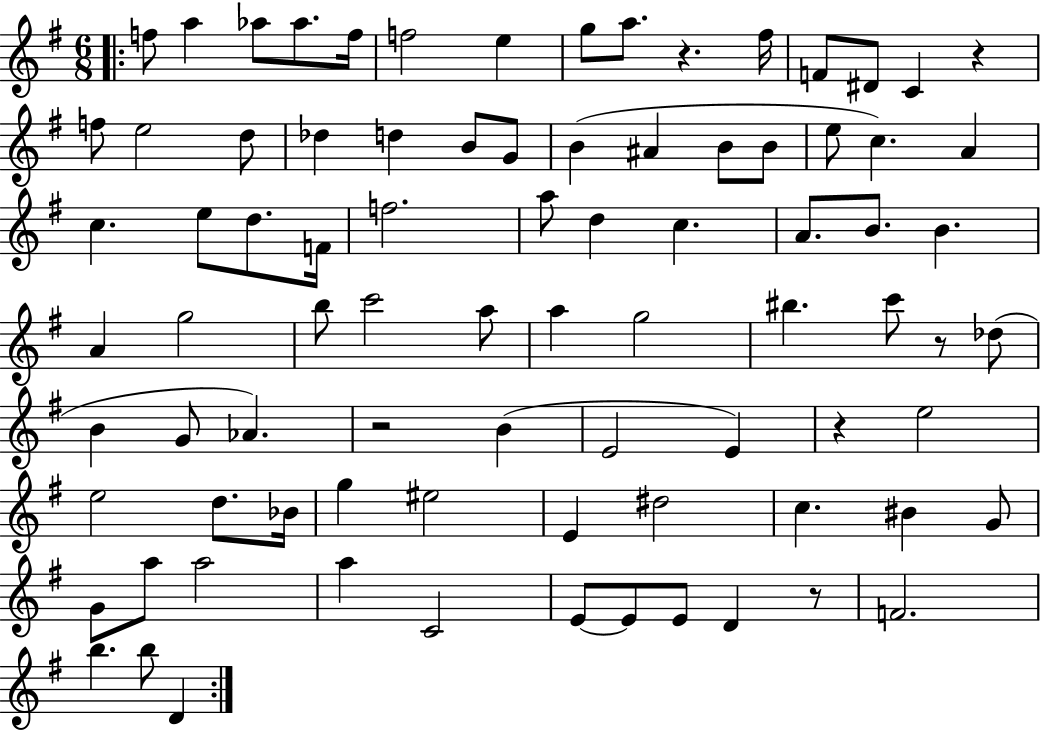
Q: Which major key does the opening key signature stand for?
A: G major